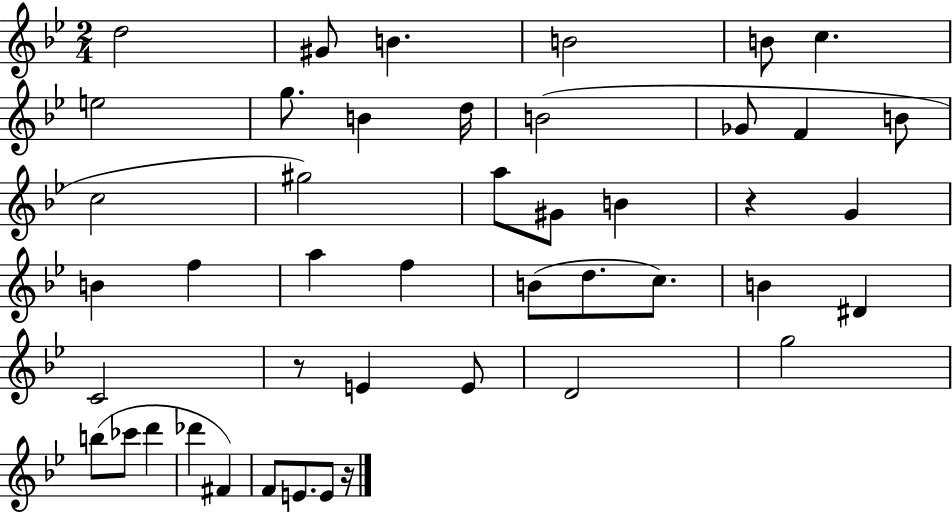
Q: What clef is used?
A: treble